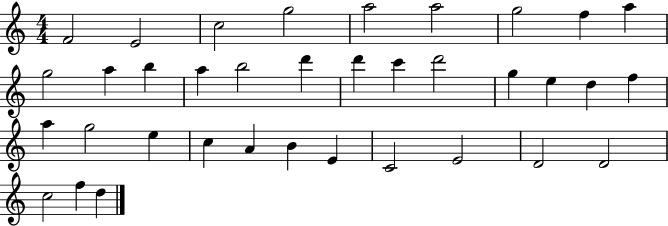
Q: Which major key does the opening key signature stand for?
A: C major